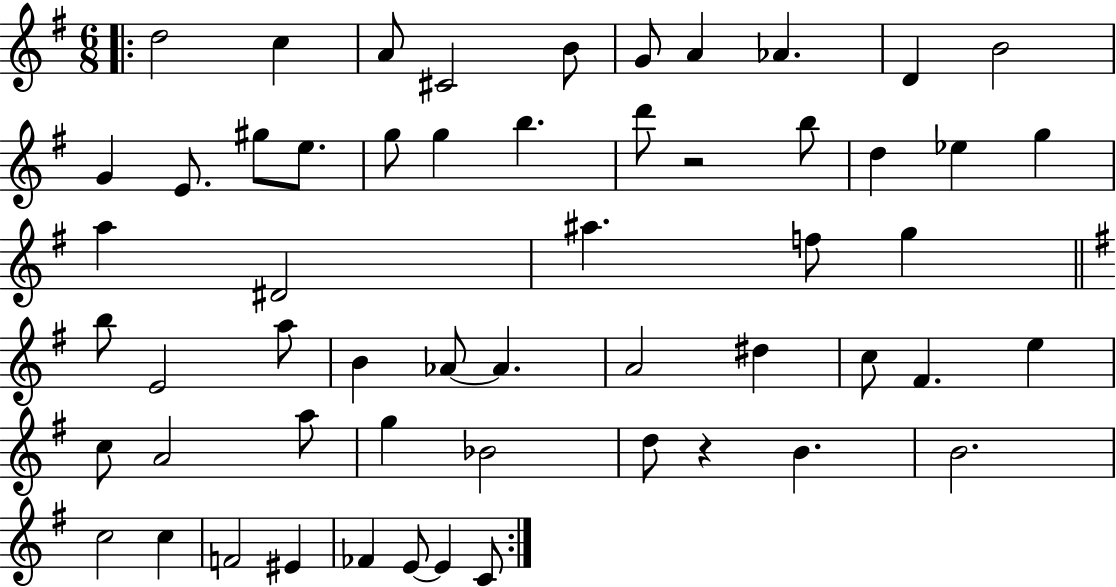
{
  \clef treble
  \numericTimeSignature
  \time 6/8
  \key g \major
  \repeat volta 2 { \bar ".|:" d''2 c''4 | a'8 cis'2 b'8 | g'8 a'4 aes'4. | d'4 b'2 | \break g'4 e'8. gis''8 e''8. | g''8 g''4 b''4. | d'''8 r2 b''8 | d''4 ees''4 g''4 | \break a''4 dis'2 | ais''4. f''8 g''4 | \bar "||" \break \key g \major b''8 e'2 a''8 | b'4 aes'8~ aes'4. | a'2 dis''4 | c''8 fis'4. e''4 | \break c''8 a'2 a''8 | g''4 bes'2 | d''8 r4 b'4. | b'2. | \break c''2 c''4 | f'2 eis'4 | fes'4 e'8~ e'4 c'8 | }
}